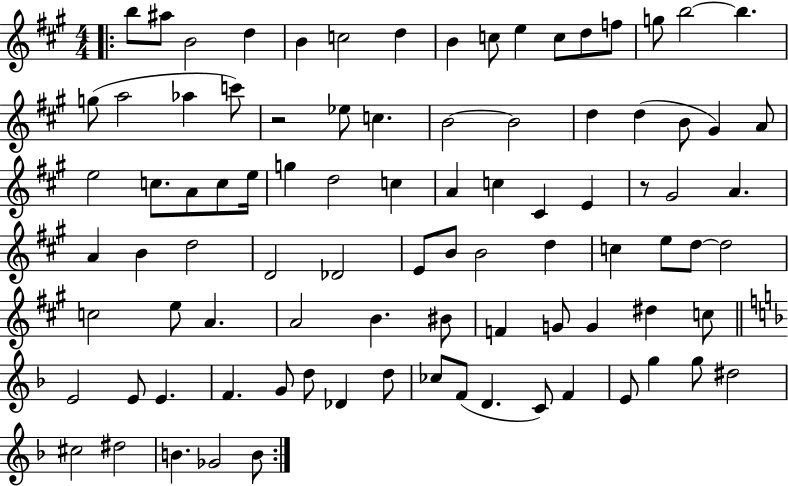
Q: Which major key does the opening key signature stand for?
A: A major